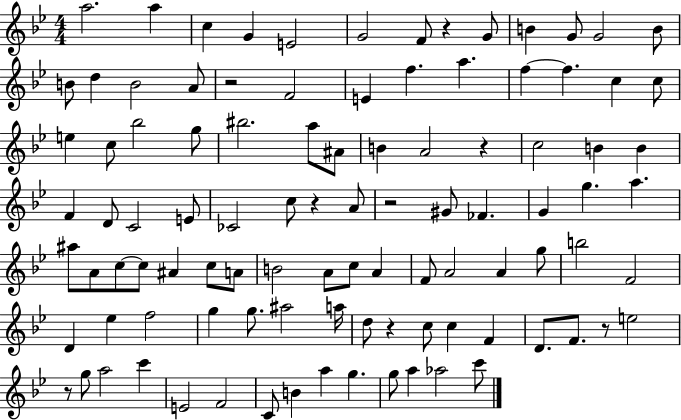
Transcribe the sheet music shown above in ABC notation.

X:1
T:
M:4/4
L:1/8
K:Bb
a6 a2 | c2 G2 =E4 | G4 F z2 G | =B2 G G4 =B |
=B d2 =B4 A | z4 F4 | =E2 f3 a3 | f2- f3 c2 c |
=e2 c b4 g | ^b6 a ^A | =B2 A4 z2 | c4 =B2 =B2 |
F2 D C4 =E | _C4 =c z2 A | z4 ^G _F3 | G2 g3 a3 |
^a =A c- c ^A2 c =A | =B4 A c A2 | F A4 A2 g | =b4 F4 |
D2 e2 f4 | g2 g3/2 ^a4 =a/2 | d z2 c c2 F2 | D3/2 F3/2 z =e4 |
z g a4 c'2 | =E4 F4 | C =B2 a2 g3 | g a2 _a4 c' |]